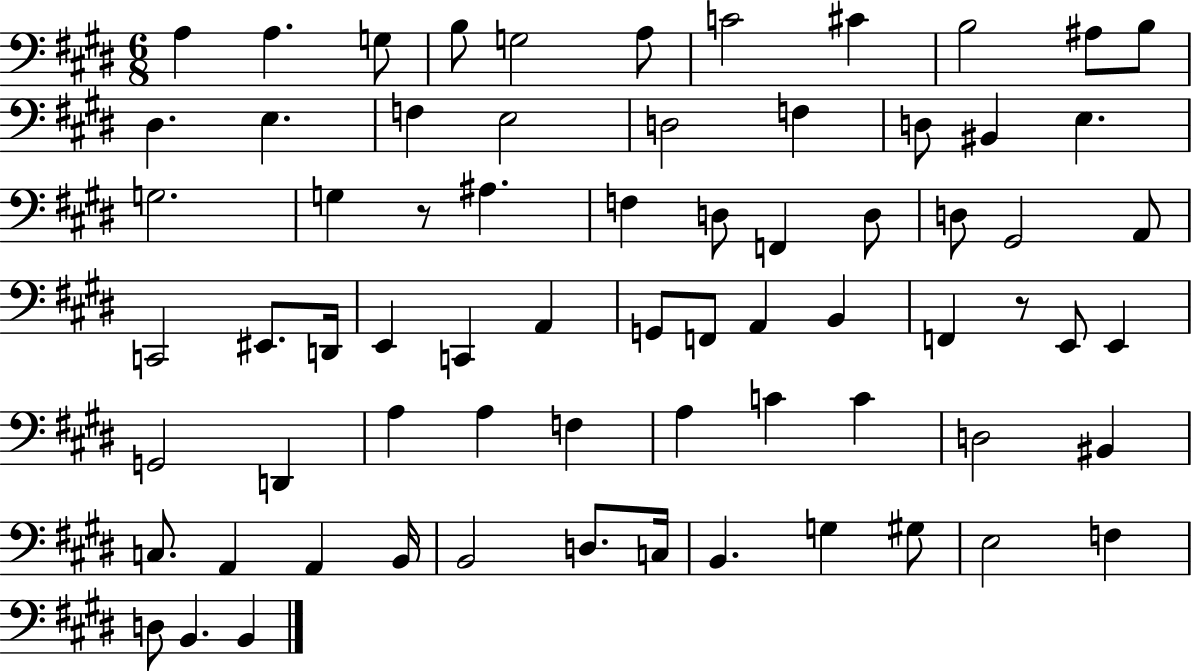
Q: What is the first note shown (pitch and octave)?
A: A3